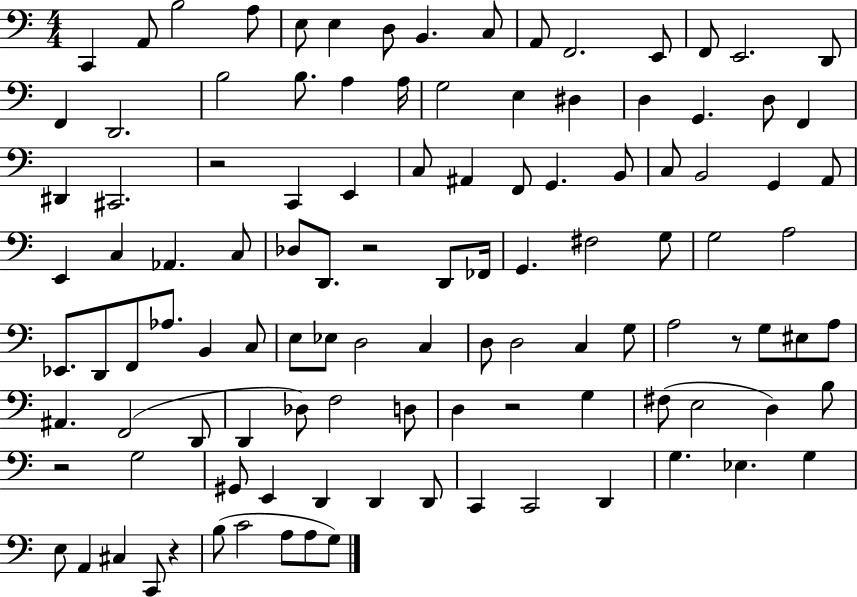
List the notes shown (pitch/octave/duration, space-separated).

C2/q A2/e B3/h A3/e E3/e E3/q D3/e B2/q. C3/e A2/e F2/h. E2/e F2/e E2/h. D2/e F2/q D2/h. B3/h B3/e. A3/q A3/s G3/h E3/q D#3/q D3/q G2/q. D3/e F2/q D#2/q C#2/h. R/h C2/q E2/q C3/e A#2/q F2/e G2/q. B2/e C3/e B2/h G2/q A2/e E2/q C3/q Ab2/q. C3/e Db3/e D2/e. R/h D2/e Fb2/s G2/q. F#3/h G3/e G3/h A3/h Eb2/e. D2/e F2/e Ab3/e. B2/q C3/e E3/e Eb3/e D3/h C3/q D3/e D3/h C3/q G3/e A3/h R/e G3/e E#3/e A3/e A#2/q. F2/h D2/e D2/q Db3/e F3/h D3/e D3/q R/h G3/q F#3/e E3/h D3/q B3/e R/h G3/h G#2/e E2/q D2/q D2/q D2/e C2/q C2/h D2/q G3/q. Eb3/q. G3/q E3/e A2/q C#3/q C2/e R/q B3/e C4/h A3/e A3/e G3/e